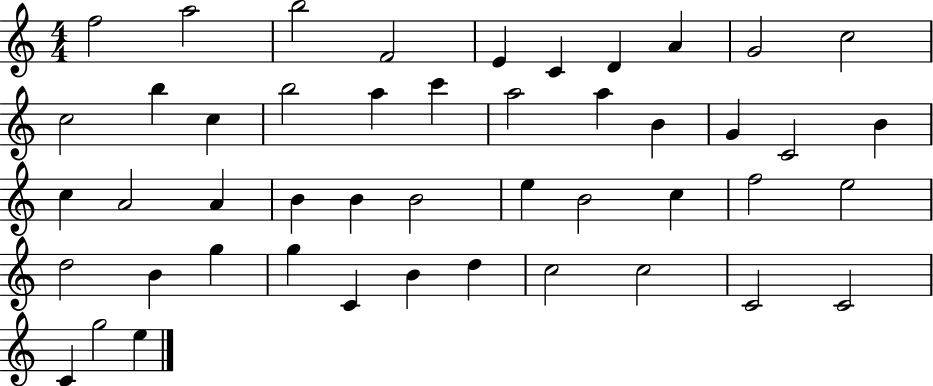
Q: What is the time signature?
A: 4/4